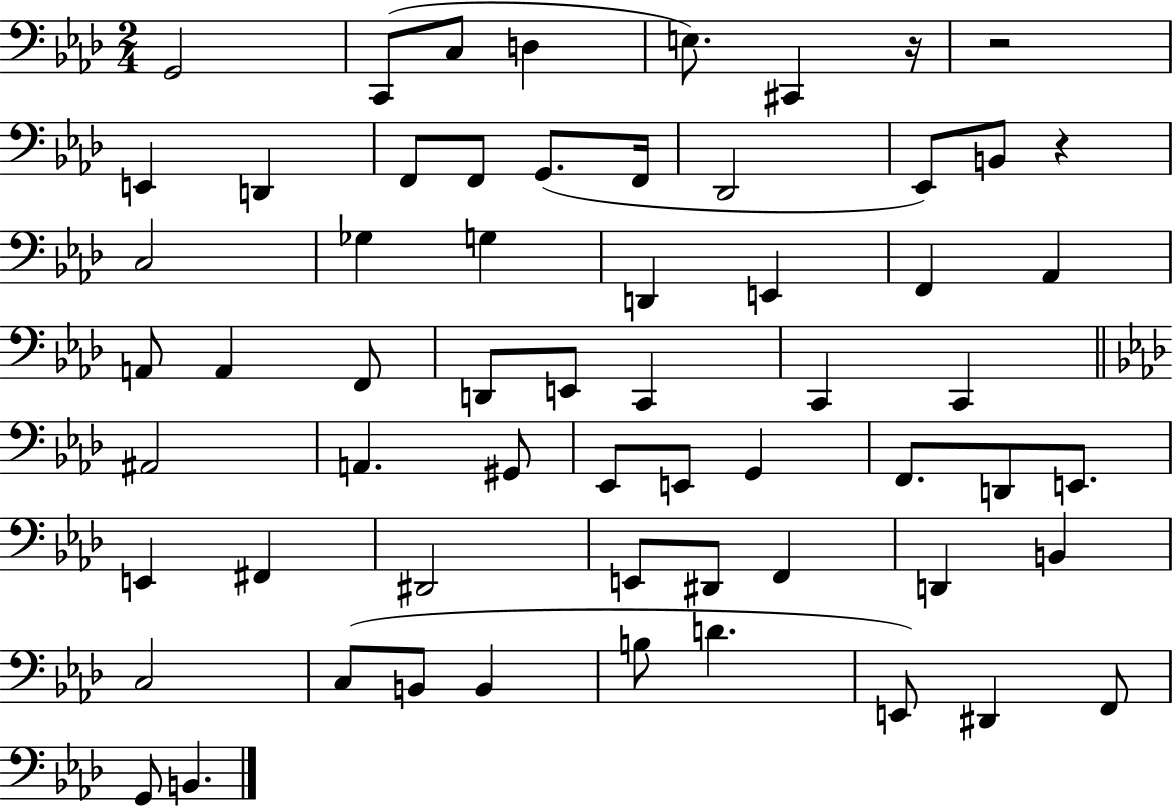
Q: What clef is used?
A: bass